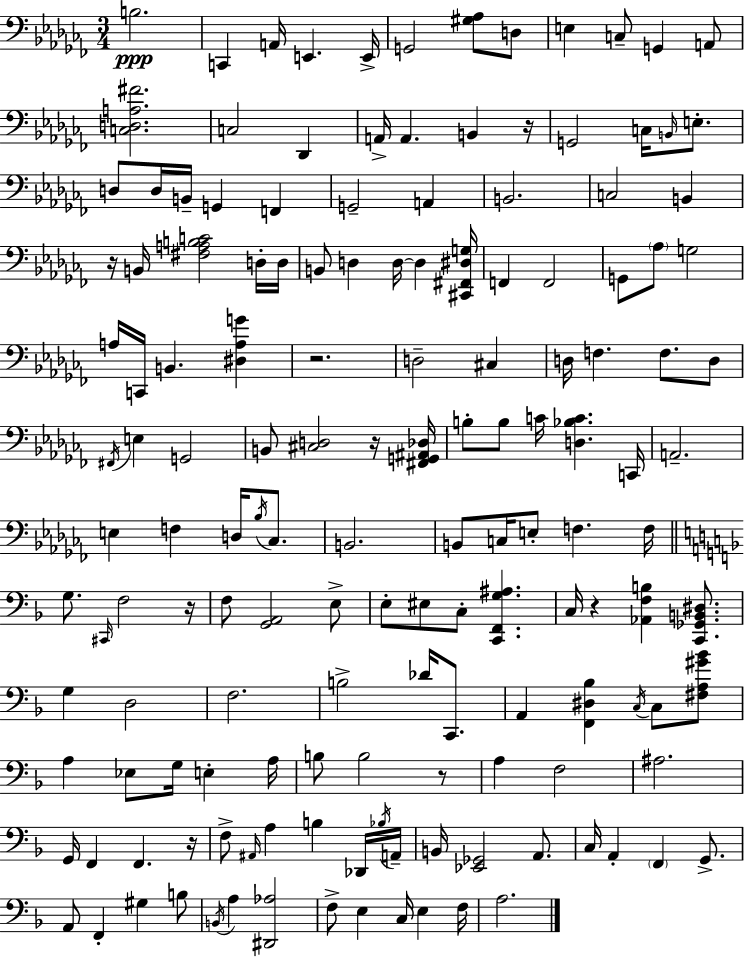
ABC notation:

X:1
T:
M:3/4
L:1/8
K:Abm clef=bass
!ppp!=B,6 | =C,,2 =A,,/2 =E,,3 !accent!=E,,/2 | =G,,4 [^G,A,] =D, | =E,2 !tenuto!=C, =G,,2 =A,, |
[=C,=D,=A,^F]6 | =C,4 D,,2 | !accent!=A,,/2 =A,,3 =B,,2 z/2 | =G,,4 =C,/2 {=B,,/2} .=E,3/2 |
=D, =D,/2 !tenuto!=B,,/2 =G,,2 =F,,2 | !tenuto!=G,,4 =A,,2 | =B,,6 | =C,4 =B,,2 |
z/2 =B,,/2 [^F,=A,=B,=C]4 .=D,/2 =D,/2 | =B,, =D,2 =D,/2- =D,2 [^C,,^F,,^D,=G,]/2 | =F,,2 =F,,4 | =G,, A, =G,4 |
=A,/2 =C,,/2 =B,,3 [^D,=A,=G]2 | z6 | !tenuto!=D,4 ^C,2 | =D,/2 =F,3 =F,3/2 =D, |
{/^F,,/2} =E,2 =G,,4 | =B,, [^C,=D,]4 z/2 [^F,,=G,,^A,,_D,]/2 | .=B, =B, =C/2 [=D,_B,=C]3 =C,,/2 | !tenuto!=A,,6 |
=E,2 =F,2 =D,/2 {/B,/2} C,3/2 | =B,,6 | =B,, =C,/2 .=E, =F,3 =F,/2 ||
K:Dm clef=bass
G,3/2 {^C,,/2} F,4 z/2 | F, [G,,A,,]4 !accent!E, | .E, ^E, .C, [C,,F,,G,^A,]3 | C,/2 z2 [_A,,F,=B,]2 [C,,_G,,=B,,^D,]3/2 |
G,2 D,4 | F,6 | !accent!=B,4 _D/2 C,,3/2 | A,,2 [F,,^D,B,]2 {/C,/2} C, [^F,A,^GB] |
A,2 _E, G,/2 .=E,2 A,/2 | =B, =B,4 z | A,2 F,4 | ^A,6 |
G,,/2 F,,2 F,,3 z/2 | !accent!F, {^A,,/2} =A,2 =B,2 _D,,/2 {/_B,/2} !tenuto!=A,,/2 | =B,,/2 [_E,,_G,,]4 A,,3/2 | C,/2 .A,,2 F,,2 !accent!G,,3/2 |
A,, .F,,2 ^G,2 =B, | {/=B,,/2} A,2 [^D,,_A,]4 | !accent!F, E,2 C,/2 E,2 F,/2 | A,6 |]